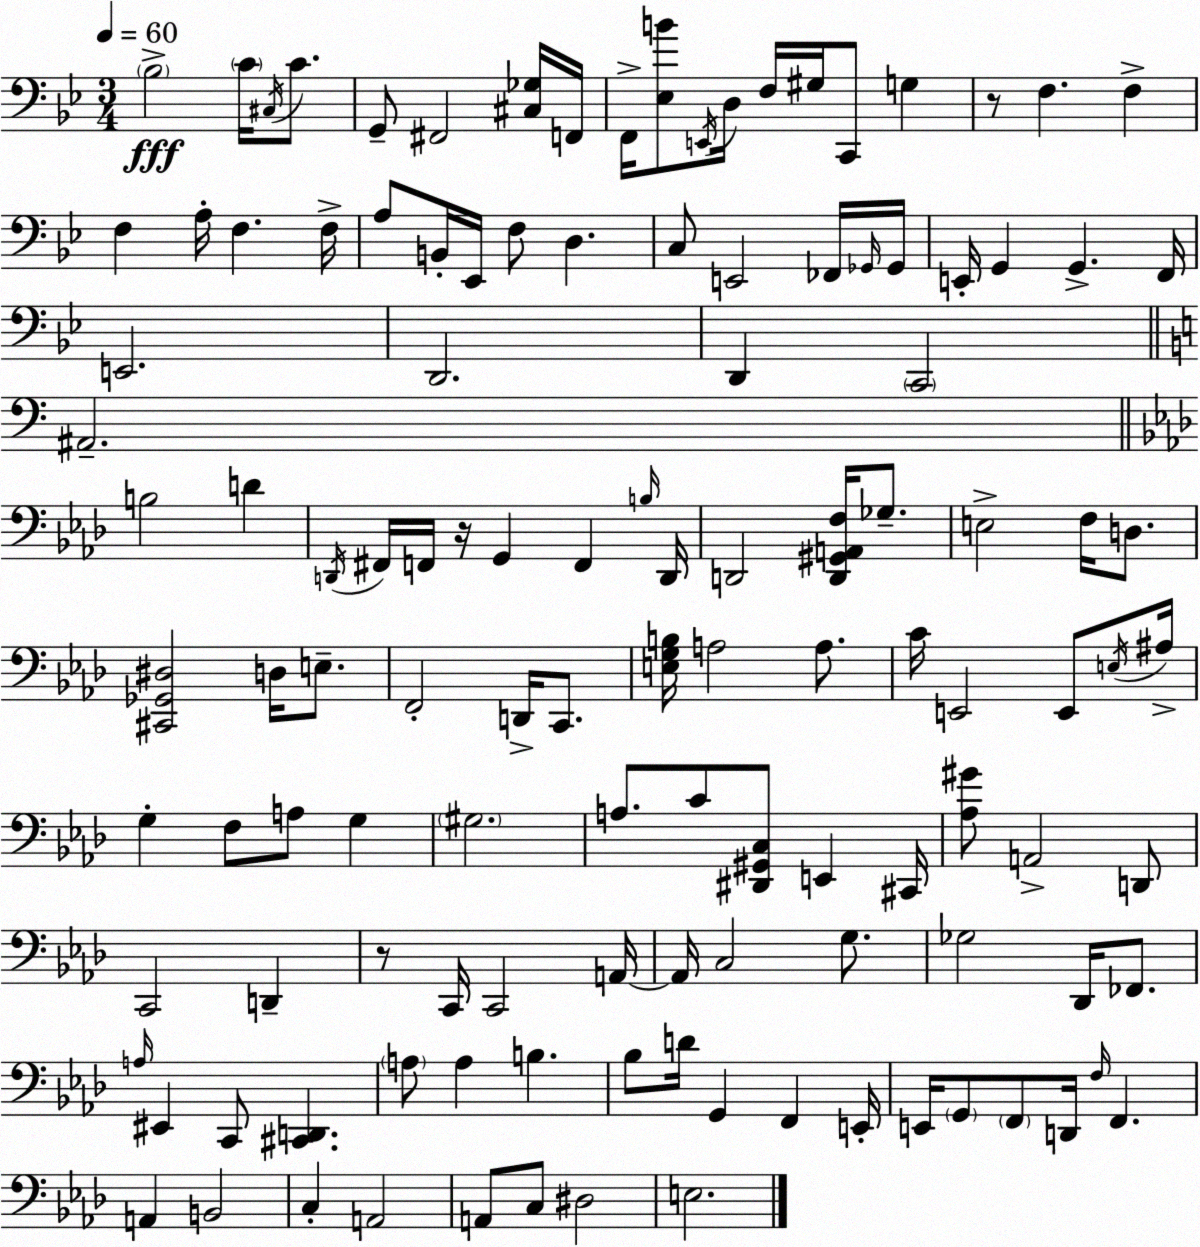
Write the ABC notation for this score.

X:1
T:
M:3/4
L:1/8
Q:1/4=60
K:Gm clef=bass
!fff!!accent!B,4 C/2 {/^C,/2} =C3/2 | !tenuto!G,, ^F,,4 [^C,_G,]/2 =F,,/2 | !accent!F,,/2 [E,=B] {/=E,,/2} D,/2 F,/2 ^G,/2 C,, =G,2 | z F,3 !accent!F,2 |
F,2 .A,/2 F,3 !accent!F,/2 | A, .=B,,/2 E,,/2 F, D,3 | C, =E,,4 _F,,/2 {_G,,/2} _G,,/2 | .=E,,/2 G,,2 !accent!G,,3 F,,/2 |
=E,,6 | D,,6 | D,,2 C,,4 ||
K:C clef=bass
!tenuto!^A,,6 ||
K:Fm clef=bass
=B,4 =D2 | {/=D,,/2} ^F,,/2 =F,,/2 z/2 G,,2 =F,,2 {=B,/2} =D,,/2 | =D,,4 [=D,,^G,,=A,,F,]/2 !tenuto!_G,3/2 | !accent!=E,4 F,/2 =D,3/2 |
[^C,,_G,,^D,]4 =D,/2 !tenuto!=E,3/2 | .F,,4 !accent!=D,,/2 C,,3/2 | [=E,G,=B,]/2 =A,4 =A,3/2 | C/2 =E,,4 =E,, {/=E,/2} !accent!^A,/2 |
.G,2 F, =A, G,2 | ^G,6 | =A,3/2 C [^D,,^G,,C,] =E,,2 ^C,,/2 | [A,^G] !accent!=A,,4 =D,, |
C,,4 !tenuto!=D,,2 | z C,,/2 C,,4 =A,,/2- | =A,,/2 C,4 G,3/2 | _G,4 D,,/2 _F,,3/2 |
{=A,/2} ^E,,2 C,, [^C,,=D,,]3 | =A, =A,2 =B,3 | B, =D/2 G,,2 F,,2 .=E,,/2 | =E,,/2 G,, F,, =D,,/2 {F,/2} F,,3 |
=A,,2 =B,,4 | .C,2 =A,,4 | =A,, C, ^D,4 | =E,6 |]